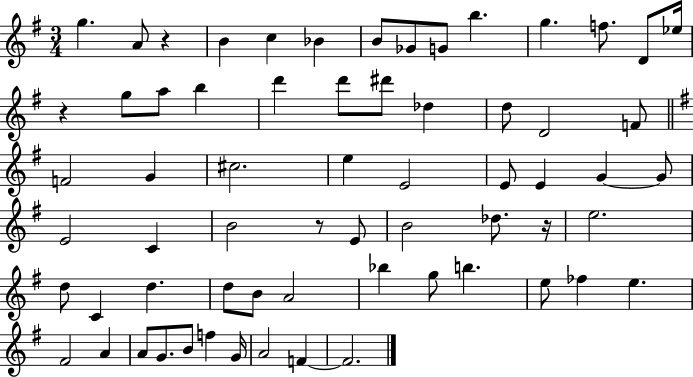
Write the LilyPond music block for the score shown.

{
  \clef treble
  \numericTimeSignature
  \time 3/4
  \key g \major
  g''4. a'8 r4 | b'4 c''4 bes'4 | b'8 ges'8 g'8 b''4. | g''4. f''8. d'8 ees''16 | \break r4 g''8 a''8 b''4 | d'''4 d'''8 dis'''8 des''4 | d''8 d'2 f'8 | \bar "||" \break \key g \major f'2 g'4 | cis''2. | e''4 e'2 | e'8 e'4 g'4~ g'8 | \break e'2 c'4 | b'2 r8 e'8 | b'2 des''8. r16 | e''2. | \break d''8 c'4 d''4. | d''8 b'8 a'2 | bes''4 g''8 b''4. | e''8 fes''4 e''4. | \break fis'2 a'4 | a'8 g'8. b'8 f''4 g'16 | a'2 f'4~ | f'2. | \break \bar "|."
}